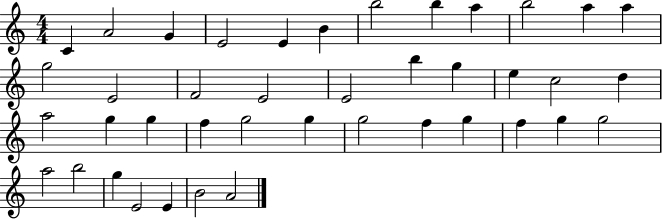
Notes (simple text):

C4/q A4/h G4/q E4/h E4/q B4/q B5/h B5/q A5/q B5/h A5/q A5/q G5/h E4/h F4/h E4/h E4/h B5/q G5/q E5/q C5/h D5/q A5/h G5/q G5/q F5/q G5/h G5/q G5/h F5/q G5/q F5/q G5/q G5/h A5/h B5/h G5/q E4/h E4/q B4/h A4/h